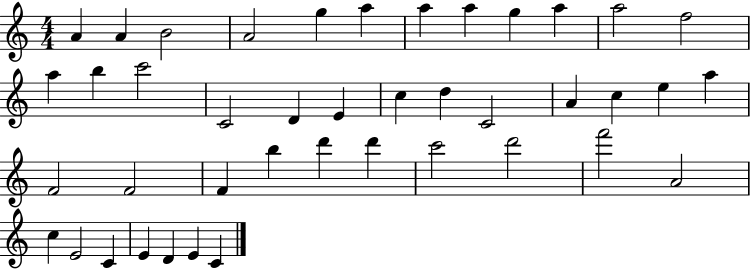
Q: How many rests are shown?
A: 0